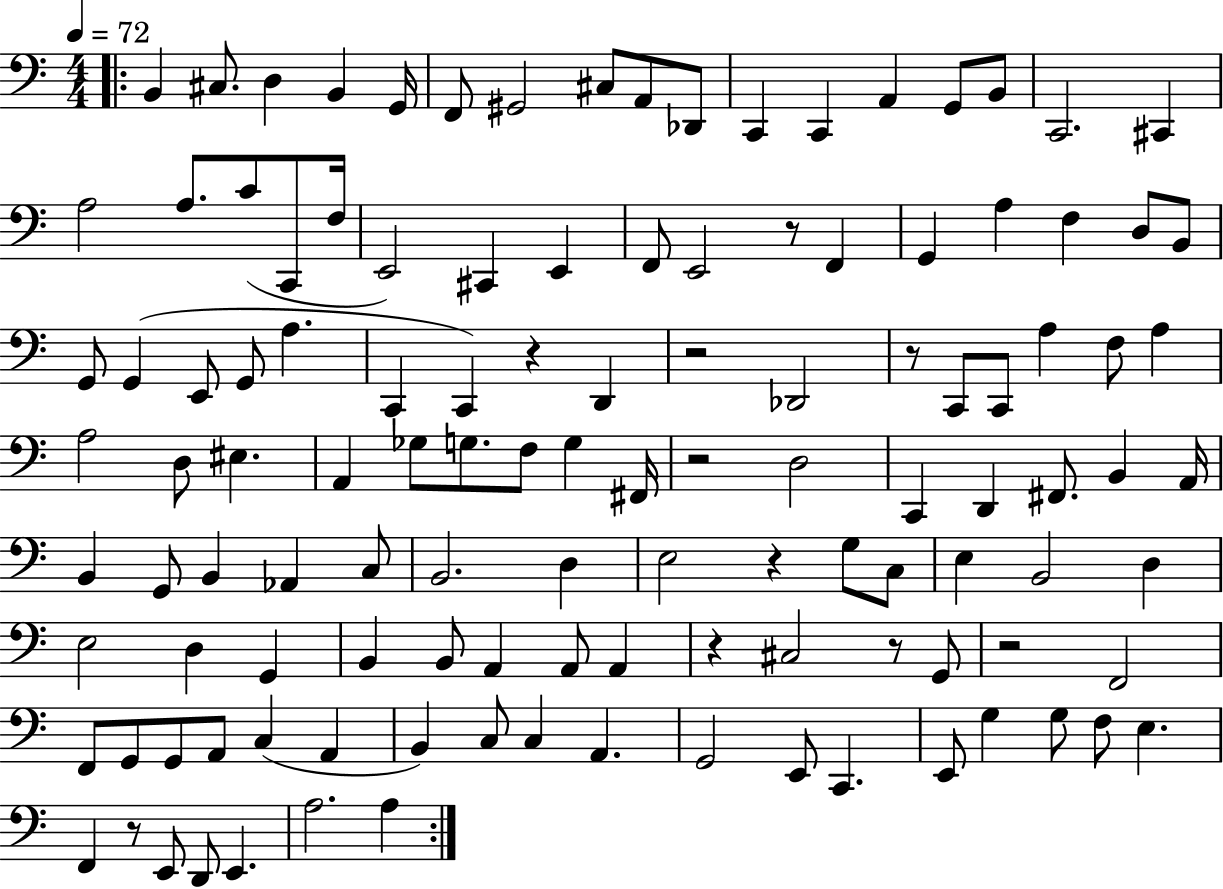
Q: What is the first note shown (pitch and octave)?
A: B2